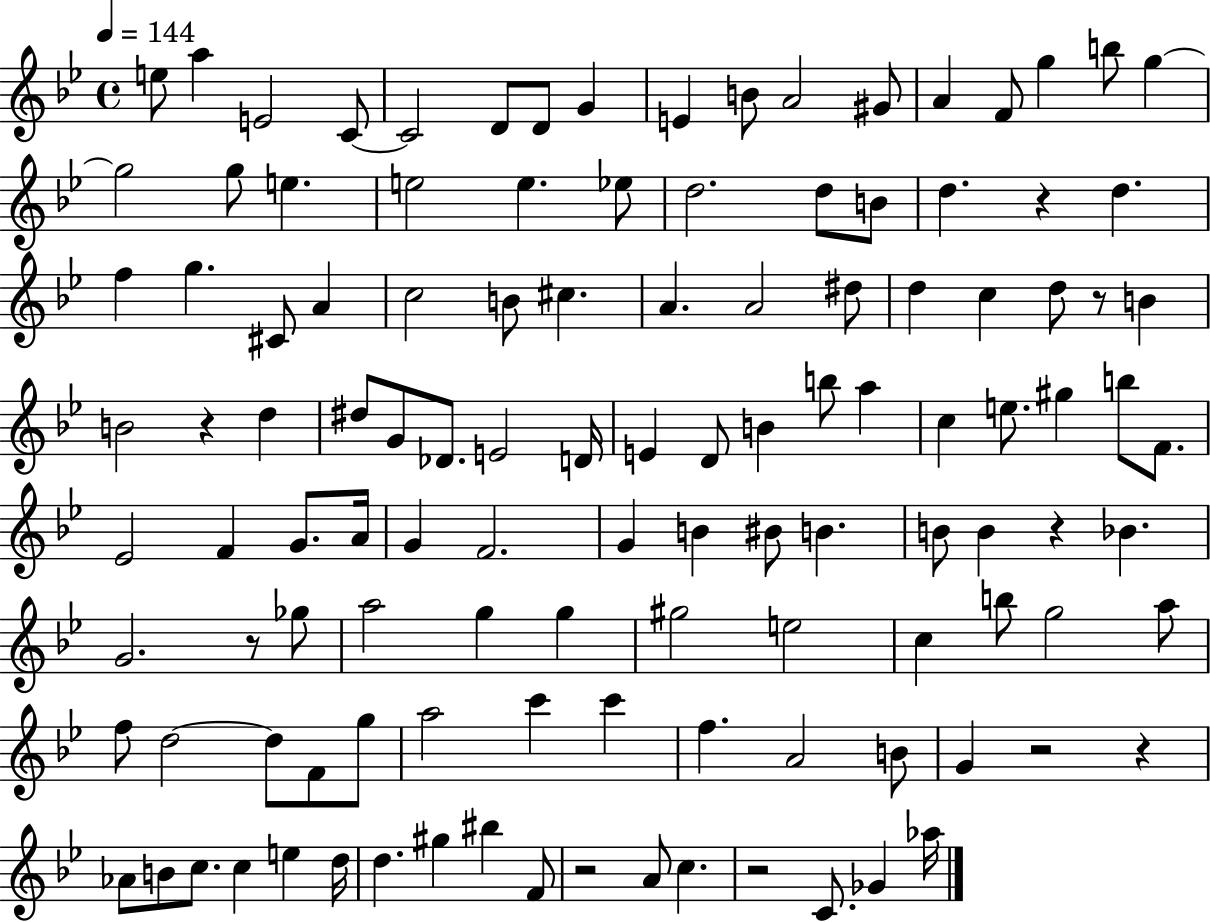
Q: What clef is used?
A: treble